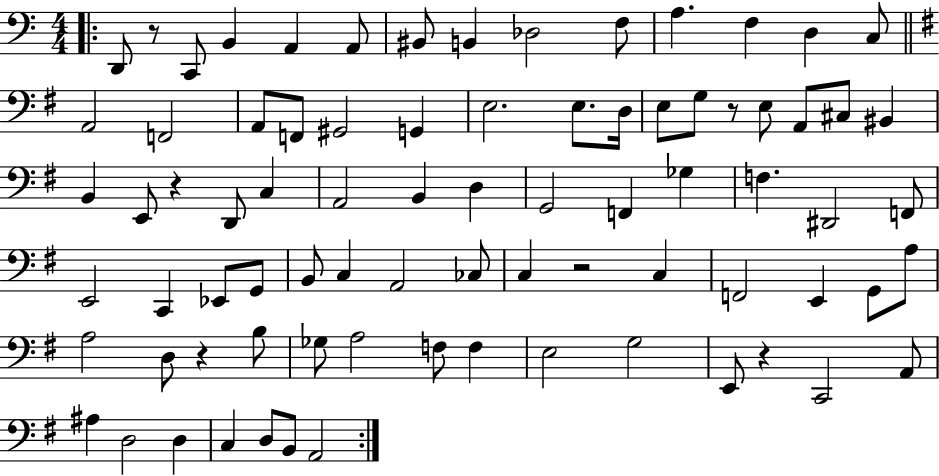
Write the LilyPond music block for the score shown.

{
  \clef bass
  \numericTimeSignature
  \time 4/4
  \key c \major
  \repeat volta 2 { \bar ".|:" d,8 r8 c,8 b,4 a,4 a,8 | bis,8 b,4 des2 f8 | a4. f4 d4 c8 | \bar "||" \break \key e \minor a,2 f,2 | a,8 f,8 gis,2 g,4 | e2. e8. d16 | e8 g8 r8 e8 a,8 cis8 bis,4 | \break b,4 e,8 r4 d,8 c4 | a,2 b,4 d4 | g,2 f,4 ges4 | f4. dis,2 f,8 | \break e,2 c,4 ees,8 g,8 | b,8 c4 a,2 ces8 | c4 r2 c4 | f,2 e,4 g,8 a8 | \break a2 d8 r4 b8 | ges8 a2 f8 f4 | e2 g2 | e,8 r4 c,2 a,8 | \break ais4 d2 d4 | c4 d8 b,8 a,2 | }
}